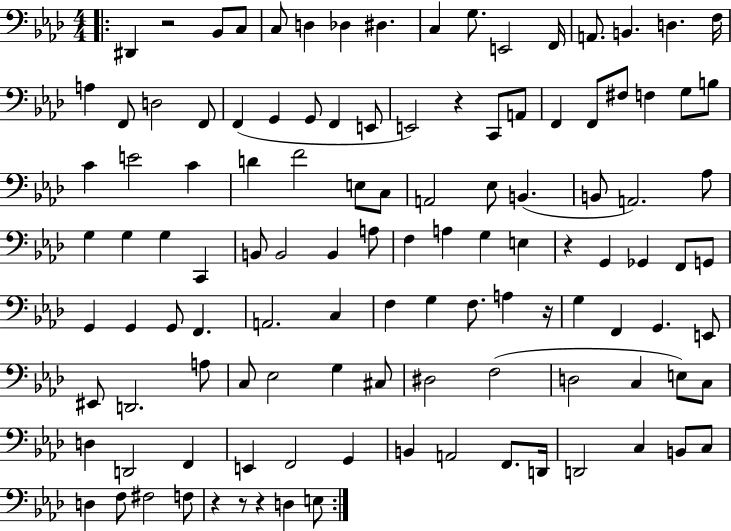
D#2/q R/h Bb2/e C3/e C3/e D3/q Db3/q D#3/q. C3/q G3/e. E2/h F2/s A2/e. B2/q. D3/q. F3/s A3/q F2/e D3/h F2/e F2/q G2/q G2/e F2/q E2/e E2/h R/q C2/e A2/e F2/q F2/e F#3/e F3/q G3/e B3/e C4/q E4/h C4/q D4/q F4/h E3/e C3/e A2/h Eb3/e B2/q. B2/e A2/h. Ab3/e G3/q G3/q G3/q C2/q B2/e B2/h B2/q A3/e F3/q A3/q G3/q E3/q R/q G2/q Gb2/q F2/e G2/e G2/q G2/q G2/e F2/q. A2/h. C3/q F3/q G3/q F3/e. A3/q R/s G3/q F2/q G2/q. E2/e E#2/e D2/h. A3/e C3/e Eb3/h G3/q C#3/e D#3/h F3/h D3/h C3/q E3/e C3/e D3/q D2/h F2/q E2/q F2/h G2/q B2/q A2/h F2/e. D2/s D2/h C3/q B2/e C3/e D3/q F3/e F#3/h F3/e R/q R/e R/q D3/q E3/e